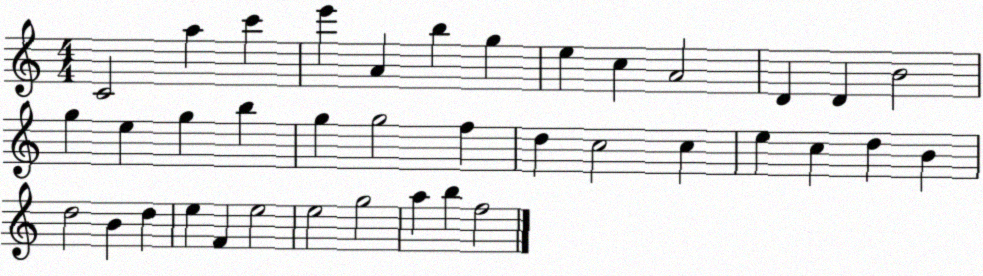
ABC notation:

X:1
T:
M:4/4
L:1/8
K:C
C4 a2 c'2 | e'2 A2 b2 g2 | e2 c2 A4 | D2 D2 B4 |
g2 e2 g2 b2 | g2 g4 f2 | d2 c4 c2 | e2 c2 d2 B2 |
d4 B2 d2 | e2 F2 e4 | e4 g4 | a2 b2 f4 |]